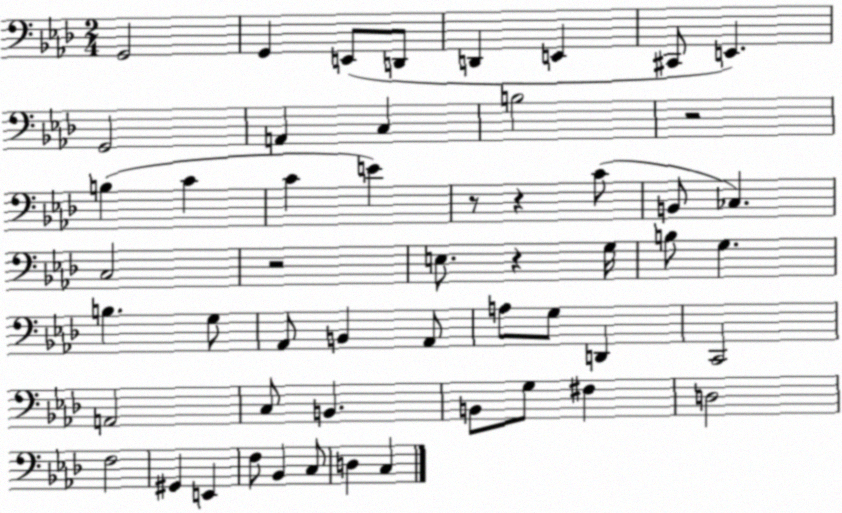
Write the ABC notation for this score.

X:1
T:
M:2/4
L:1/8
K:Ab clef=bass
G,,4 | G,,2 (=E,, =D,, | =D,,2 =E,,2 | ^C,, =E,,3) |
G,,4 | =A,,2 C,2 | =B,4 | z4 |
(=B,2 C2 | C2 =E2) | z z2 (C | =B,, _C,3) |
C,4 | z4 | =E,3/2 z2 G,/2 | =B, G,3 |
=B,3 G, | A,, =B,,2 A,, | =A, G, =D,,2 | C,,4 |
=A,,4 | C, =B,,3 | =B,, G, ^F,2 | =D,4 |
F,4 | ^G,,2 =E,,2 | F, B,,2 C, | =D,2 C,2 |]